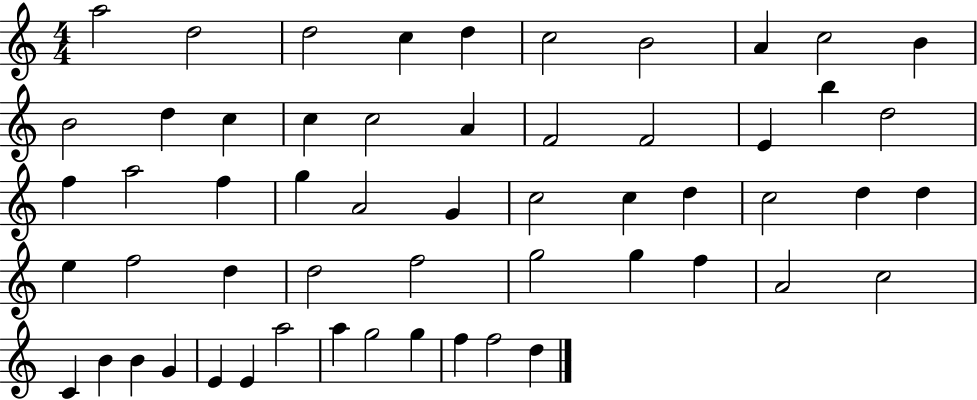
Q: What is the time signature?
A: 4/4